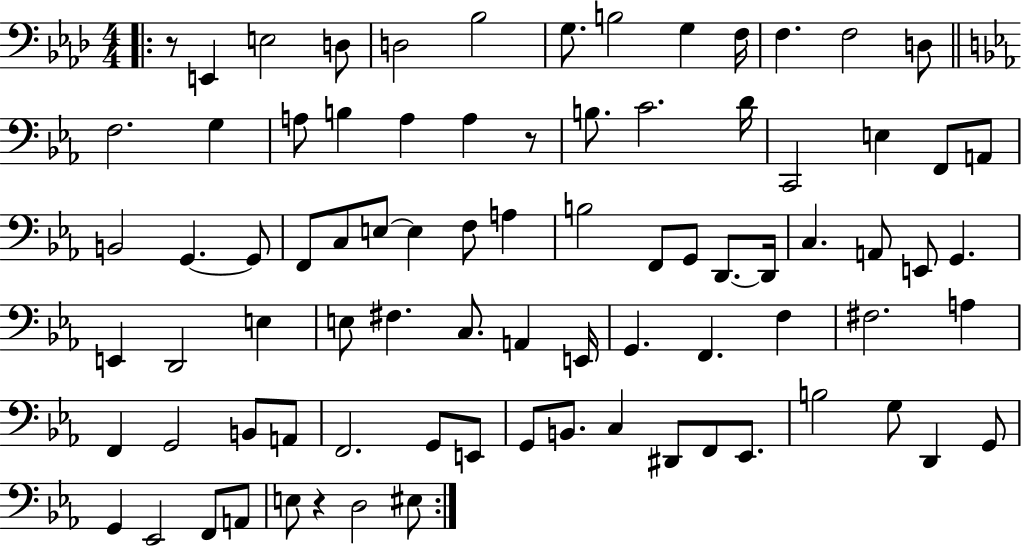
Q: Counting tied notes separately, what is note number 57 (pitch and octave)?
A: F2